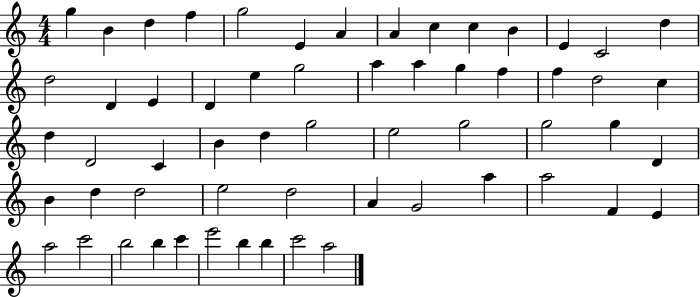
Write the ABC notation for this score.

X:1
T:
M:4/4
L:1/8
K:C
g2 B2 d2 f2 | g4 E2 A2 | A2 c2 c2 B2 | E2 C4 d2 |
d4 D2 E2 | D2 e2 g4 | a2 a2 g2 f2 | f2 d4 c2 |
d2 D4 C2 | B2 d2 g4 | e4 g4 | g4 g2 D2 |
B2 d2 d4 | e4 d4 | A2 G4 a2 | a4 F2 E2 |
a4 c'4 | b4 b2 c'2 | e'4 b2 b2 | c'4 a4 |]